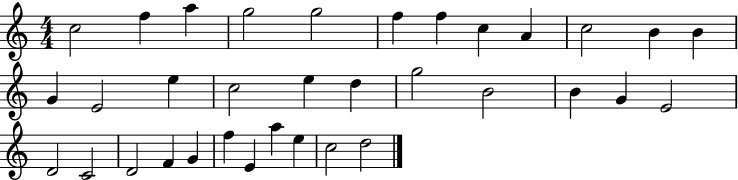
C5/h F5/q A5/q G5/h G5/h F5/q F5/q C5/q A4/q C5/h B4/q B4/q G4/q E4/h E5/q C5/h E5/q D5/q G5/h B4/h B4/q G4/q E4/h D4/h C4/h D4/h F4/q G4/q F5/q E4/q A5/q E5/q C5/h D5/h